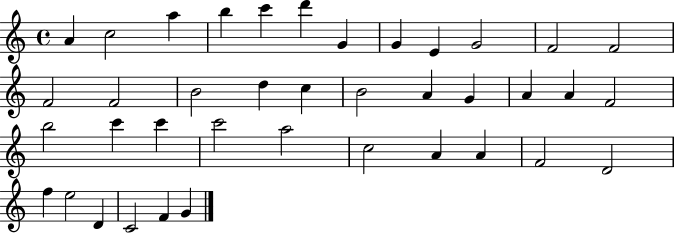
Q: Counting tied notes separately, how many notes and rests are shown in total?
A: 39